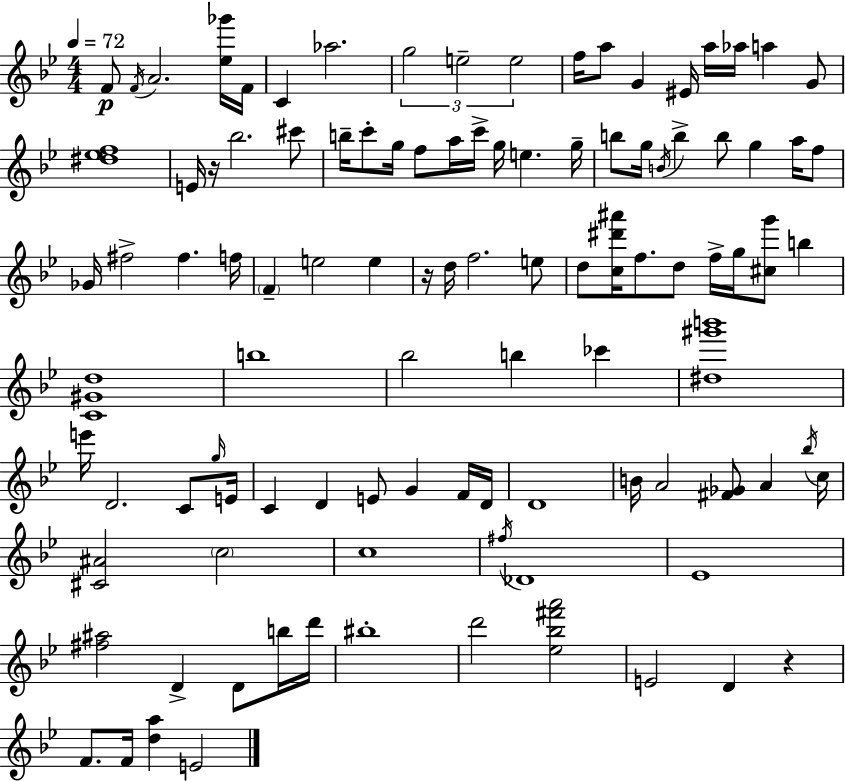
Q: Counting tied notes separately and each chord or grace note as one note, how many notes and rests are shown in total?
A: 104